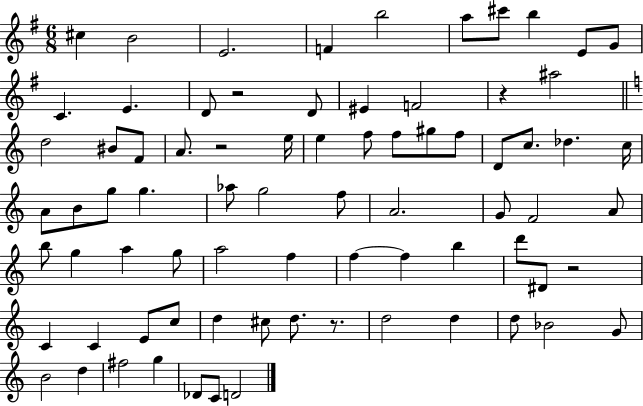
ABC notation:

X:1
T:
M:6/8
L:1/8
K:G
^c2 B4 | E6 | =F2 b4 | a ^c' b2 E G |
C3 E3 | D z4 D | ^E2 =F4 | z2 ^a4 ||
K:C
d4 ^B F | A3/2 z4 e/2 | e2 f f ^g f | D c3/2 _d3 c/2 |
A B g g3 | _a g4 f | A6 | G F4 A |
b g2 a2 g | a4 f2 | f2- f2 b2 | d' ^D z4 |
C2 C2 E c | d2 ^c d3/2 z3/2 | d4 d2 | d _B4 G |
B4 d2 | ^f4 g2 | _D C =D4 |]